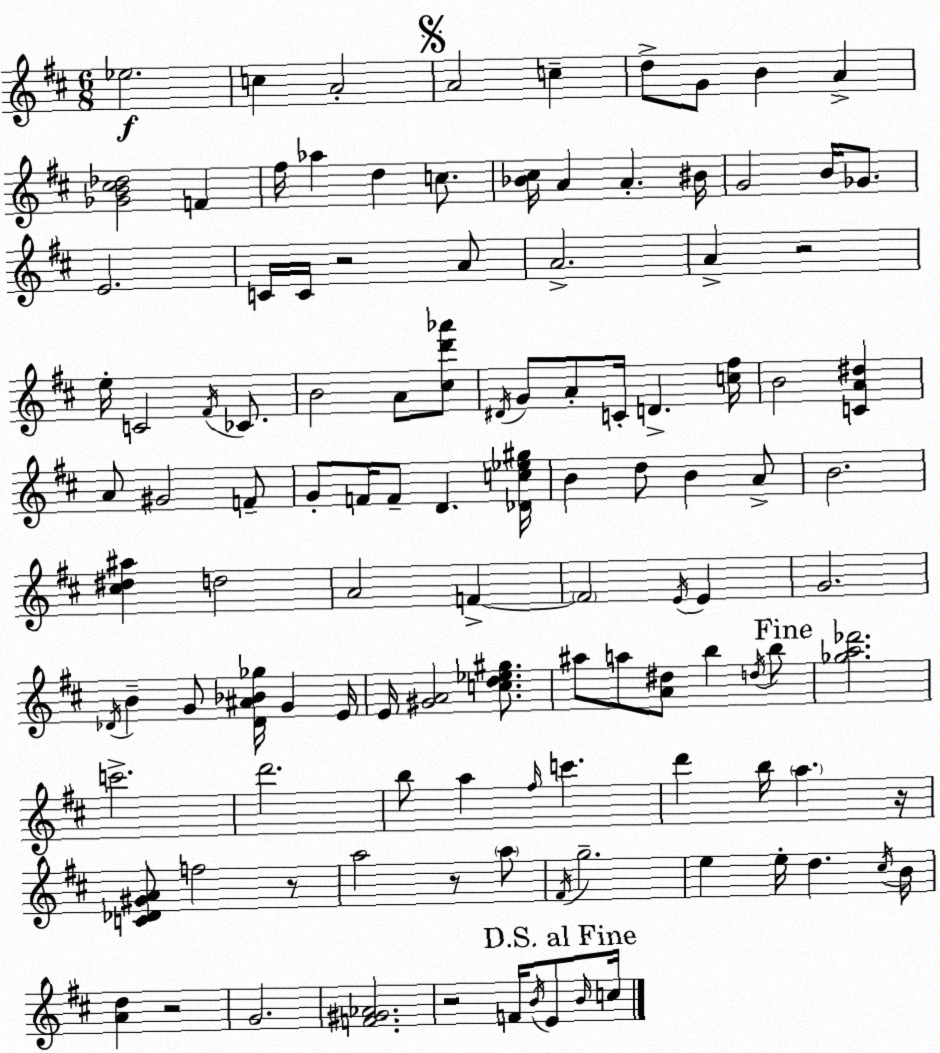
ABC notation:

X:1
T:
M:6/8
L:1/8
K:D
!f!_e6 | =c2 .A4 !segno!| A4 !tenuto!=c2 | !accent!d G B2 !accent!A2 |
[_GBc_d]4 =F2 | f/2 _a2 d2 =c3/2 | [_Bc]/2 A2 .A3 ^B/2 | G4 B/2 _G3/2 |
E6 | =C/2 =C/2 z4 A | !accent!A6 | !accent!A2 z4 |
.e/2 =C4 {/F/2} _C3/2 | B4 A [cd'_a'] | {/^D/2} G .A .=C/2 !accent!=D3 [=cf]/2 | B4 [=CA^d]2 |
A ^G4 !tenuto!=F | .G =F/2 !tenuto!=F D3 [_D=c_e^g]/2 | B2 d B2 !accent!A | B6 |
[c^d^a]2 =d4 | A4 !accent!=F2- | =F4 {/E/2} E2 | G6 |
{/_D/2} !tenuto!B2 G [_D^A_B_g]/2 =G2 E/2 | E/2 [^GA]4 [=cd_e^g]3/2 | ^a =a [=A^d] b2 {/=d/2} b "^Fine"| [_ga_d']6 |
!accent!=c'6 | d'6 | b a2 {f/2} =c'3 | d'2 b/2 a3 z/2 |
[=C_D^GA] =f4 z | a4 z a | {/F/2} !tenuto!g6 | e2 .e/2 d3 {/c/2} B/2 |
[Ad]2 z4 | G6 | [=F^G_A]6 | z4 =F/2 {/B/2} E {B/2} =c/2 "^D.S. al Fine"|]